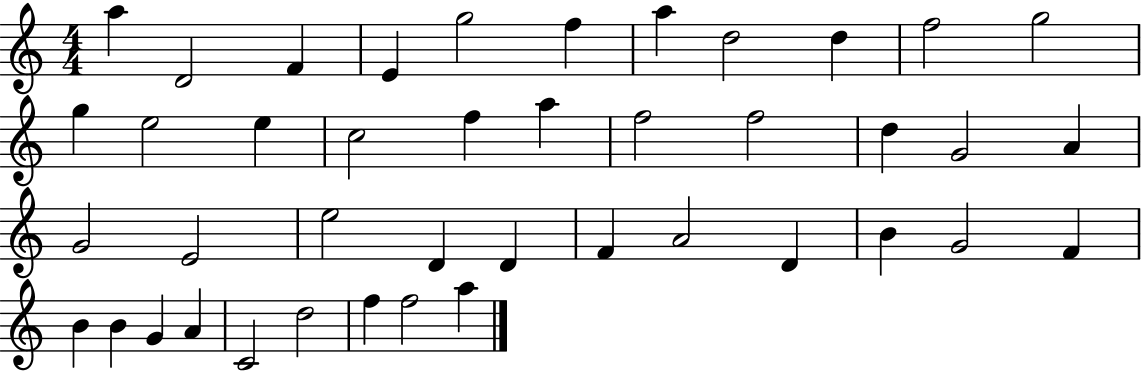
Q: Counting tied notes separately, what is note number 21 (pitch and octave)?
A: G4